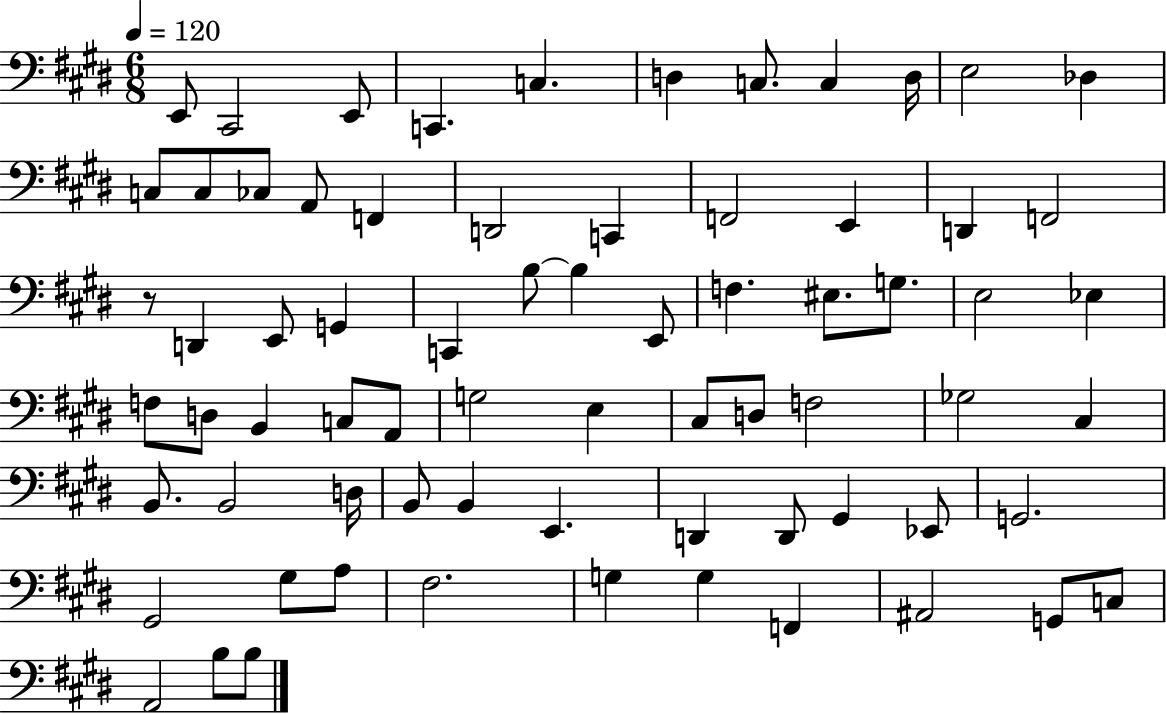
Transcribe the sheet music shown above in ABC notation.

X:1
T:
M:6/8
L:1/8
Q:1/4=120
K:E clef=bass
E,, C,,4 E,, | =C,,3 =C,3 | =D,2 =C,3/2 =C,2 =D,/2 | E,4 _D,2 |
=C, =C, _C, A,, =F,,2 | =D,,4 =C,,2 | =F,,4 E,,2 | =D,,2 =F,,4 |
z =D,,2 E,, =G,,2 | =C,,2 B,- B,2 E,, | =F,3 ^E,3/2 =G,3/2 | E,4 _E,2 |
=F, =D, B,,2 =C, A,, | =G,4 E,2 | C, =D, =F,4 | _G,4 C,2 |
B,,3/2 B,,4 =D,/2 | B,, B,,2 E,,3 | =D,,2 =D,, G,,2 _E,, | =G,,6 |
G,,4 G, A, | F,6 | =G,2 =G,2 =F,,2 | ^A,,4 =G,, =C, |
A,,4 B, B, |]